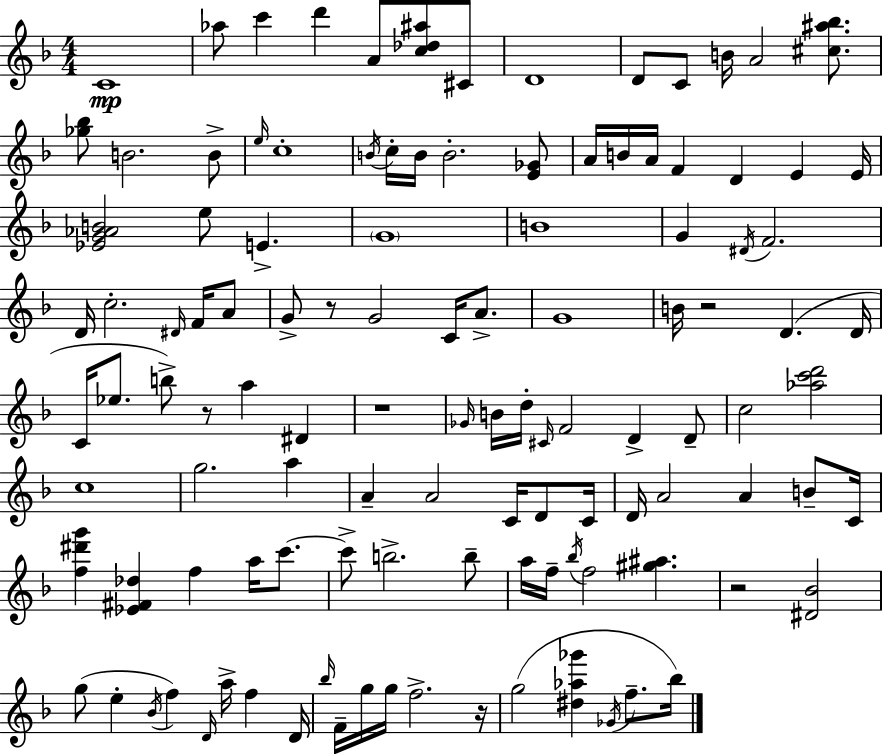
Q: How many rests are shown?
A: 6